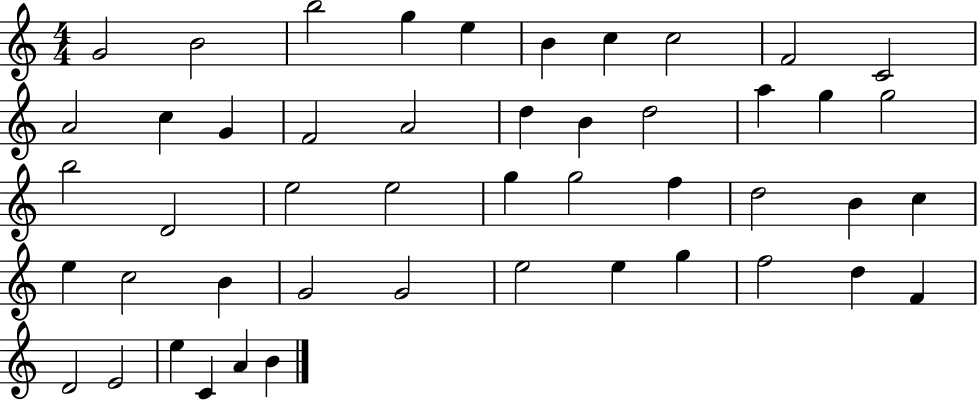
{
  \clef treble
  \numericTimeSignature
  \time 4/4
  \key c \major
  g'2 b'2 | b''2 g''4 e''4 | b'4 c''4 c''2 | f'2 c'2 | \break a'2 c''4 g'4 | f'2 a'2 | d''4 b'4 d''2 | a''4 g''4 g''2 | \break b''2 d'2 | e''2 e''2 | g''4 g''2 f''4 | d''2 b'4 c''4 | \break e''4 c''2 b'4 | g'2 g'2 | e''2 e''4 g''4 | f''2 d''4 f'4 | \break d'2 e'2 | e''4 c'4 a'4 b'4 | \bar "|."
}